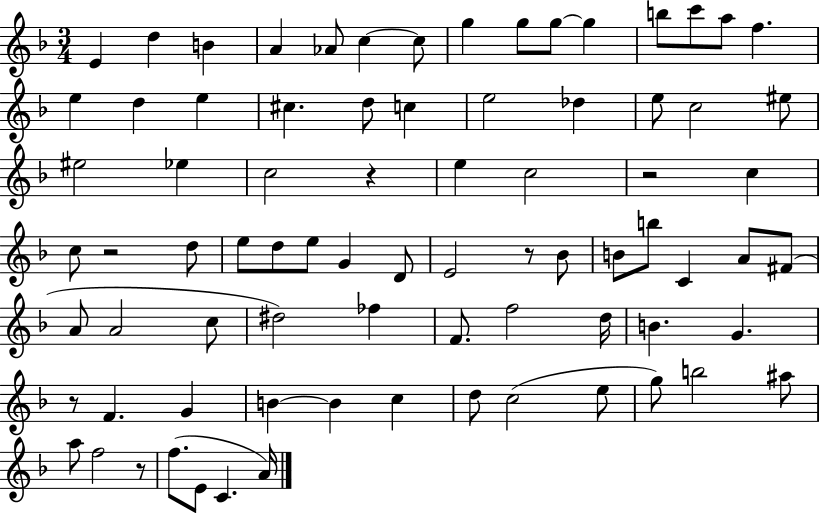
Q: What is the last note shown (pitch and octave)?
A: A4